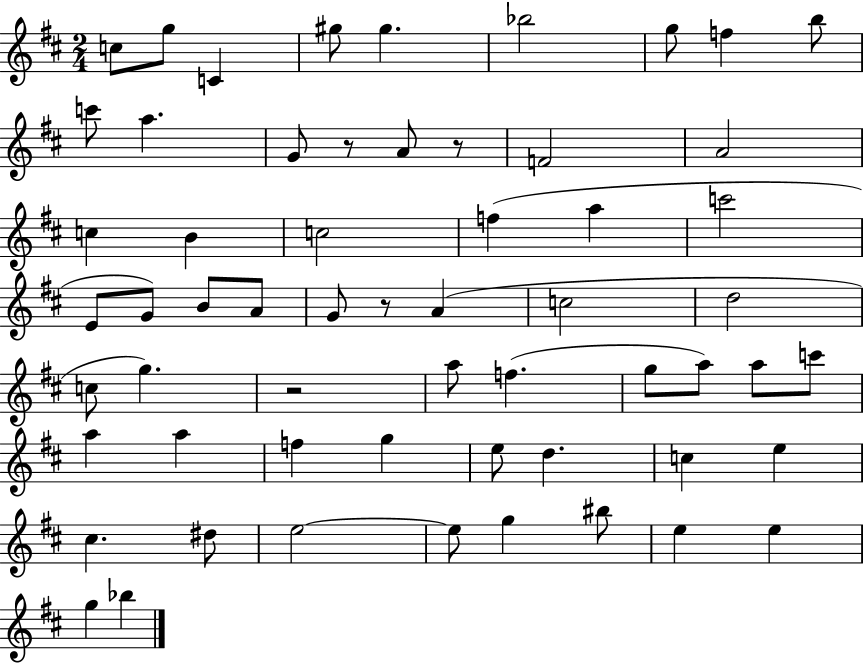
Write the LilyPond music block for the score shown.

{
  \clef treble
  \numericTimeSignature
  \time 2/4
  \key d \major
  c''8 g''8 c'4 | gis''8 gis''4. | bes''2 | g''8 f''4 b''8 | \break c'''8 a''4. | g'8 r8 a'8 r8 | f'2 | a'2 | \break c''4 b'4 | c''2 | f''4( a''4 | c'''2 | \break e'8 g'8) b'8 a'8 | g'8 r8 a'4( | c''2 | d''2 | \break c''8 g''4.) | r2 | a''8 f''4.( | g''8 a''8) a''8 c'''8 | \break a''4 a''4 | f''4 g''4 | e''8 d''4. | c''4 e''4 | \break cis''4. dis''8 | e''2~ | e''8 g''4 bis''8 | e''4 e''4 | \break g''4 bes''4 | \bar "|."
}